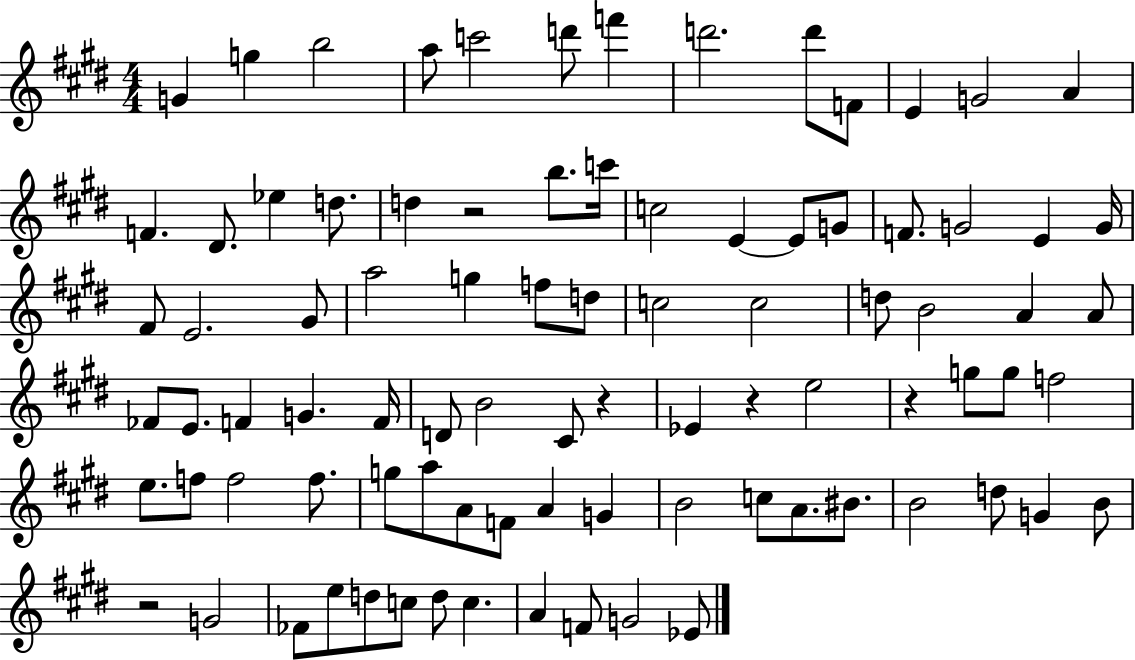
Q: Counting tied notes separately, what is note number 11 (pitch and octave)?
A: E4